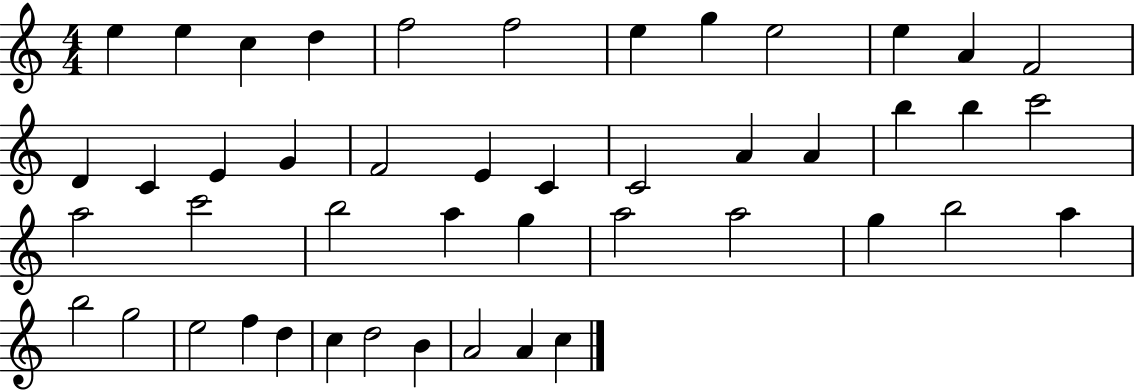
E5/q E5/q C5/q D5/q F5/h F5/h E5/q G5/q E5/h E5/q A4/q F4/h D4/q C4/q E4/q G4/q F4/h E4/q C4/q C4/h A4/q A4/q B5/q B5/q C6/h A5/h C6/h B5/h A5/q G5/q A5/h A5/h G5/q B5/h A5/q B5/h G5/h E5/h F5/q D5/q C5/q D5/h B4/q A4/h A4/q C5/q